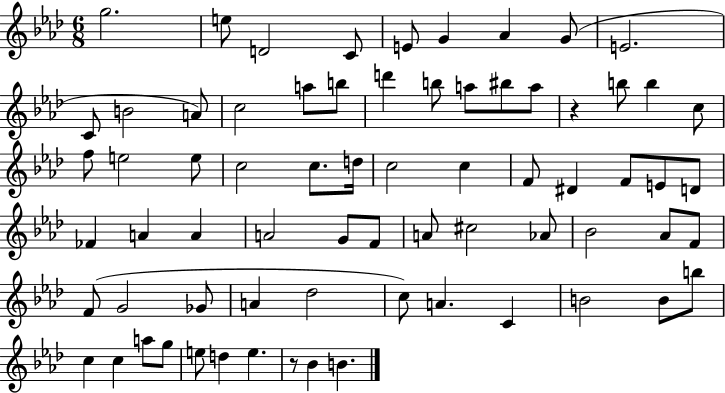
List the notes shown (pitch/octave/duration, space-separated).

G5/h. E5/e D4/h C4/e E4/e G4/q Ab4/q G4/e E4/h. C4/e B4/h A4/e C5/h A5/e B5/e D6/q B5/e A5/e B#5/e A5/e R/q B5/e B5/q C5/e F5/e E5/h E5/e C5/h C5/e. D5/s C5/h C5/q F4/e D#4/q F4/e E4/e D4/e Fb4/q A4/q A4/q A4/h G4/e F4/e A4/e C#5/h Ab4/e Bb4/h Ab4/e F4/e F4/e G4/h Gb4/e A4/q Db5/h C5/e A4/q. C4/q B4/h B4/e B5/e C5/q C5/q A5/e G5/e E5/e D5/q E5/q. R/e Bb4/q B4/q.